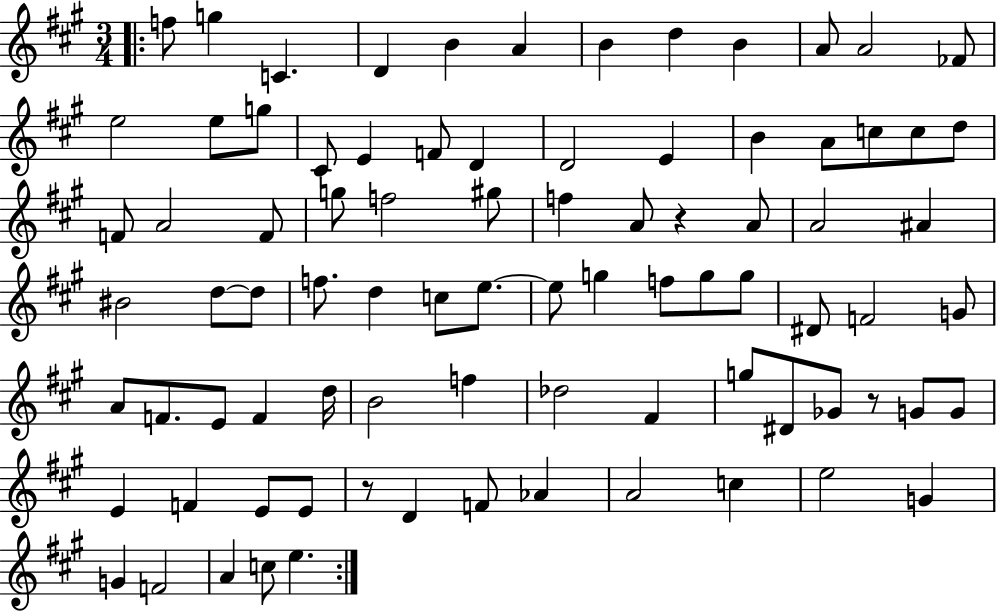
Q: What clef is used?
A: treble